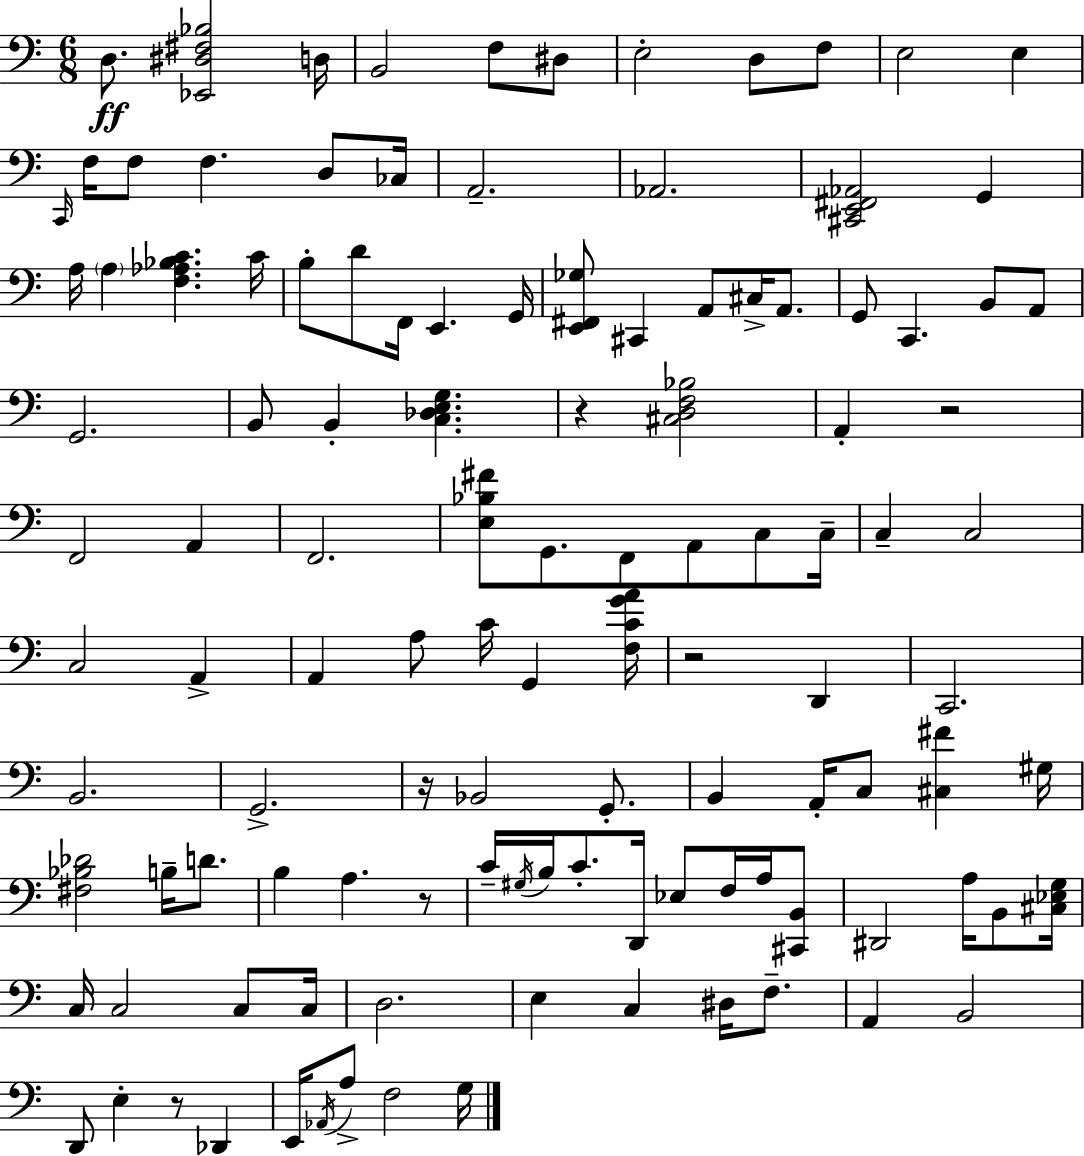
{
  \clef bass
  \numericTimeSignature
  \time 6/8
  \key a \minor
  d8.\ff <ees, dis fis bes>2 d16 | b,2 f8 dis8 | e2-. d8 f8 | e2 e4 | \break \grace { c,16 } f16 f8 f4. d8 ces16 | a,2.-- | aes,2. | <cis, e, fis, aes,>2 g,4 | \break a16 \parenthesize a4 <f aes bes c'>4. c'16 | b8-. d'8 f,16 e,4. g,16 | <e, fis, ges>8 cis,4 a,8 cis16-> a,8. | g,8 c,4. b,8 a,8 | \break g,2. | b,8 b,4-. <c des e g>4. | r4 <cis d f bes>2 | a,4-. r2 | \break f,2 a,4 | f,2. | <e bes fis'>8 g,8. f,8 a,8 c8 c16-- | c4-- c2 | \break c2 a,4-> | a,4 a8 c'16 g,4 <f c' g' a'>16 | r2 d,4 | c,2. | \break b,2. | g,2.-> | r16 bes,2 g,8.-. | b,4 a,16-. c8 <cis fis'>4 gis16 | \break <fis bes des'>2 b16-- d'8. | b4 a4. r8 | c'16-- \acciaccatura { gis16 } b16 c'8.-. d,16 ees8 f16 a16 <cis, b,>8 | dis,2 a16 b,8 <cis ees g>16 | \break c16 c2 c8 c16 | d2. | e4 c4 dis16 f8.-- | a,4 b,2 | \break d,8 e4-. r8 des,4 | e,16 \acciaccatura { aes,16 } a8-> f2 g16 | \bar "|."
}